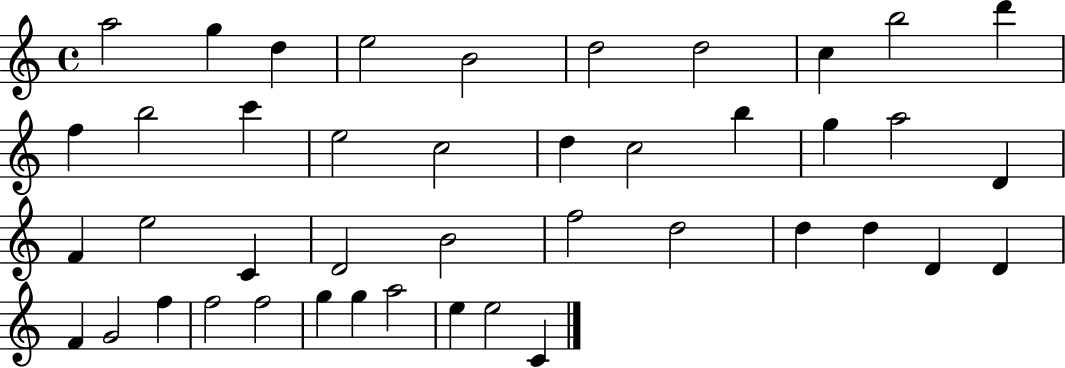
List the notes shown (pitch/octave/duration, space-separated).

A5/h G5/q D5/q E5/h B4/h D5/h D5/h C5/q B5/h D6/q F5/q B5/h C6/q E5/h C5/h D5/q C5/h B5/q G5/q A5/h D4/q F4/q E5/h C4/q D4/h B4/h F5/h D5/h D5/q D5/q D4/q D4/q F4/q G4/h F5/q F5/h F5/h G5/q G5/q A5/h E5/q E5/h C4/q